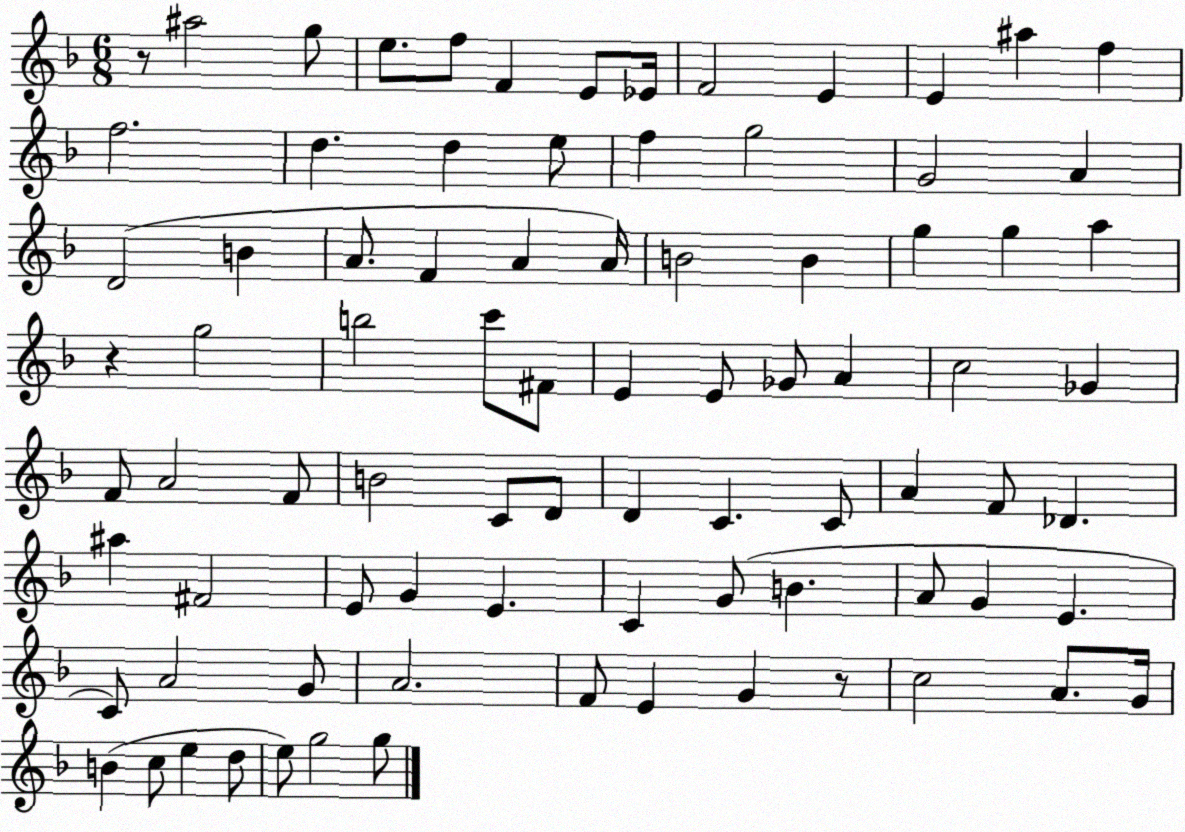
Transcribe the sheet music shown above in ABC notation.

X:1
T:
M:6/8
L:1/8
K:F
z ^a4 g | e3/2 f F2 E _E/2 | F4 E2 | E2 ^a2 f2 |
f6 | d3 d2 e | f2 g4 | G4 A2 |
(D4 =B2 | A3/2 F2 A2 A/2) | =B4 =B2 | g2 g2 a2 |
z2 g4 | =b4 c' ^F | E2 E _G A2 | c4 _G2 |
F A4 F | =B4 C D | D2 C3 C | A2 F _D3 |
^a2 ^F4 | E G2 E3 | C2 (G =B3 | A G2 E3 |
C) A4 G | A6 | F E2 G2 z | c4 A3/2 G/2 |
(=B2 c e2 d | e) g4 g |]